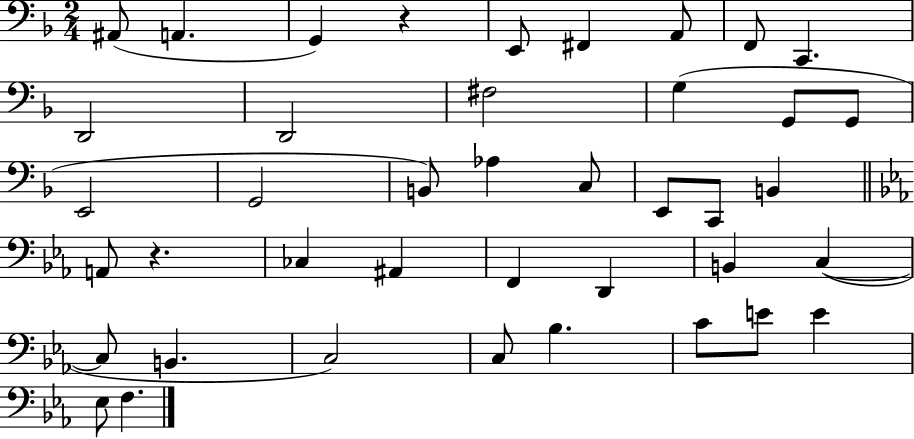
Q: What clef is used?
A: bass